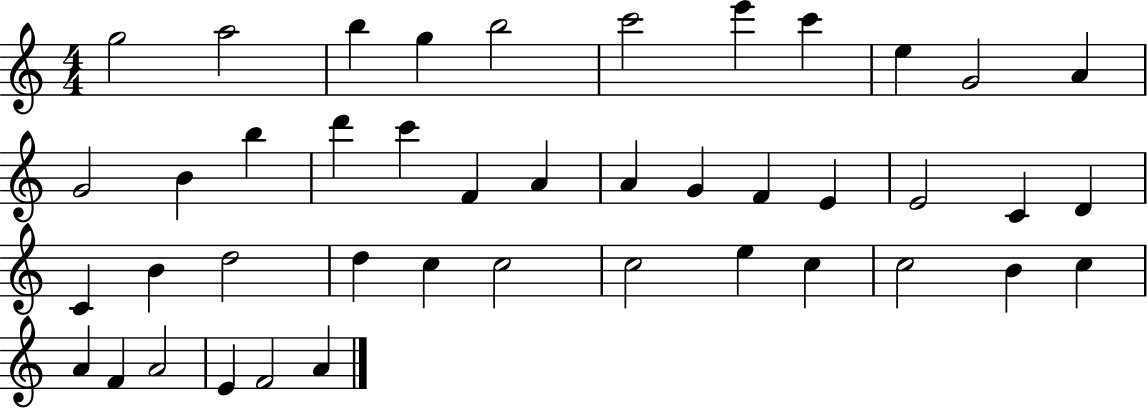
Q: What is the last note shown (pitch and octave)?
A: A4